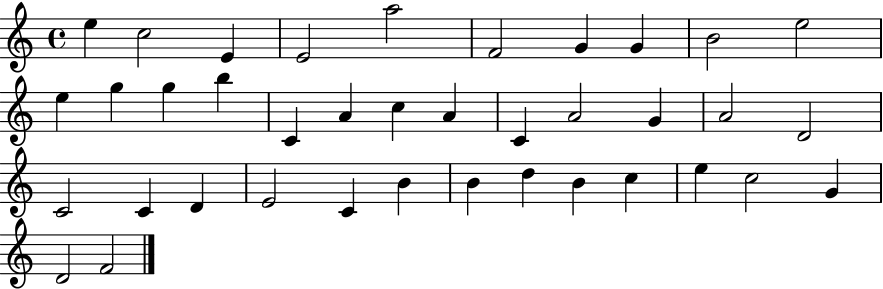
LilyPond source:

{
  \clef treble
  \time 4/4
  \defaultTimeSignature
  \key c \major
  e''4 c''2 e'4 | e'2 a''2 | f'2 g'4 g'4 | b'2 e''2 | \break e''4 g''4 g''4 b''4 | c'4 a'4 c''4 a'4 | c'4 a'2 g'4 | a'2 d'2 | \break c'2 c'4 d'4 | e'2 c'4 b'4 | b'4 d''4 b'4 c''4 | e''4 c''2 g'4 | \break d'2 f'2 | \bar "|."
}